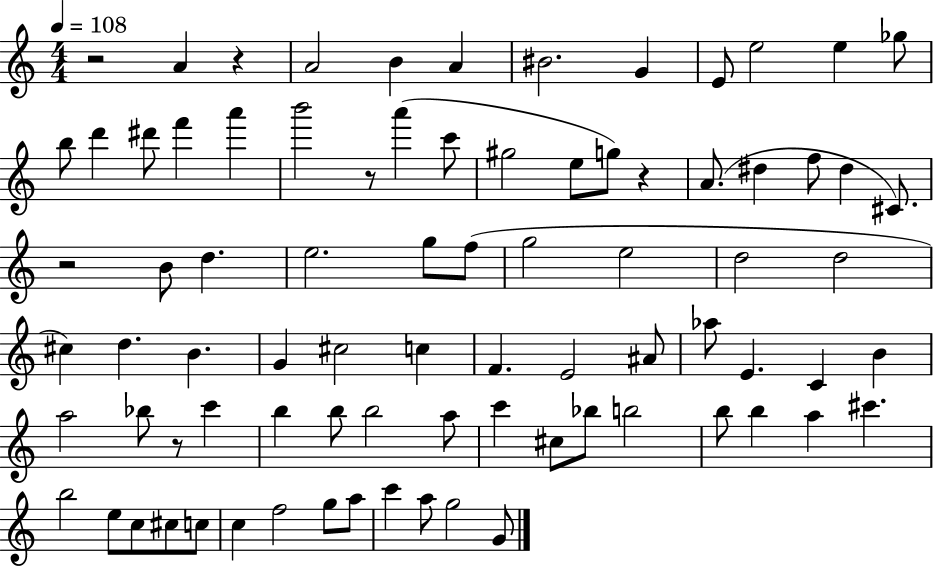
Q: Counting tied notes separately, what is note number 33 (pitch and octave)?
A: E5